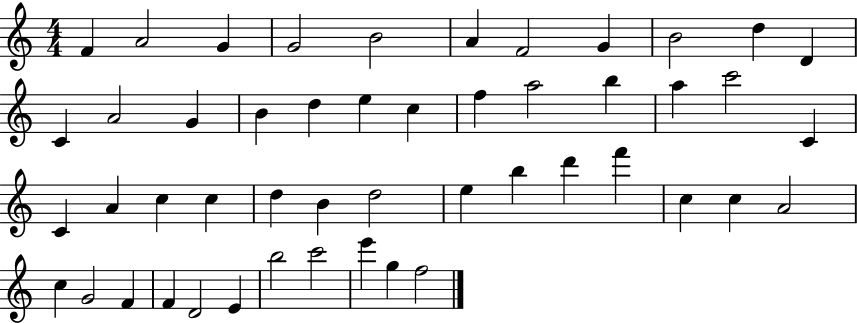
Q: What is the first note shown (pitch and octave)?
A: F4